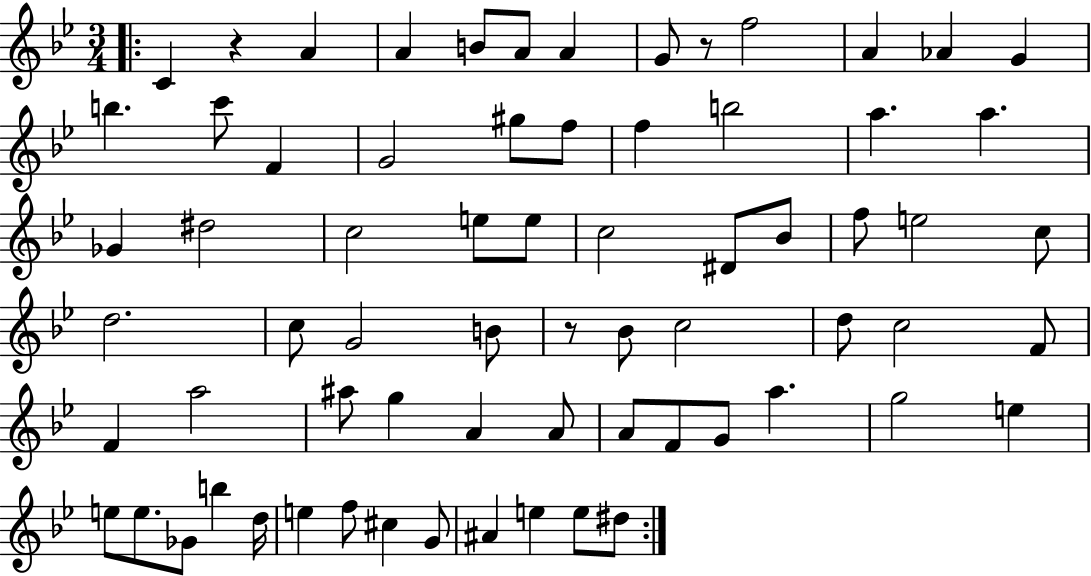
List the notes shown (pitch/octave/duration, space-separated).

C4/q R/q A4/q A4/q B4/e A4/e A4/q G4/e R/e F5/h A4/q Ab4/q G4/q B5/q. C6/e F4/q G4/h G#5/e F5/e F5/q B5/h A5/q. A5/q. Gb4/q D#5/h C5/h E5/e E5/e C5/h D#4/e Bb4/e F5/e E5/h C5/e D5/h. C5/e G4/h B4/e R/e Bb4/e C5/h D5/e C5/h F4/e F4/q A5/h A#5/e G5/q A4/q A4/e A4/e F4/e G4/e A5/q. G5/h E5/q E5/e E5/e. Gb4/e B5/q D5/s E5/q F5/e C#5/q G4/e A#4/q E5/q E5/e D#5/e